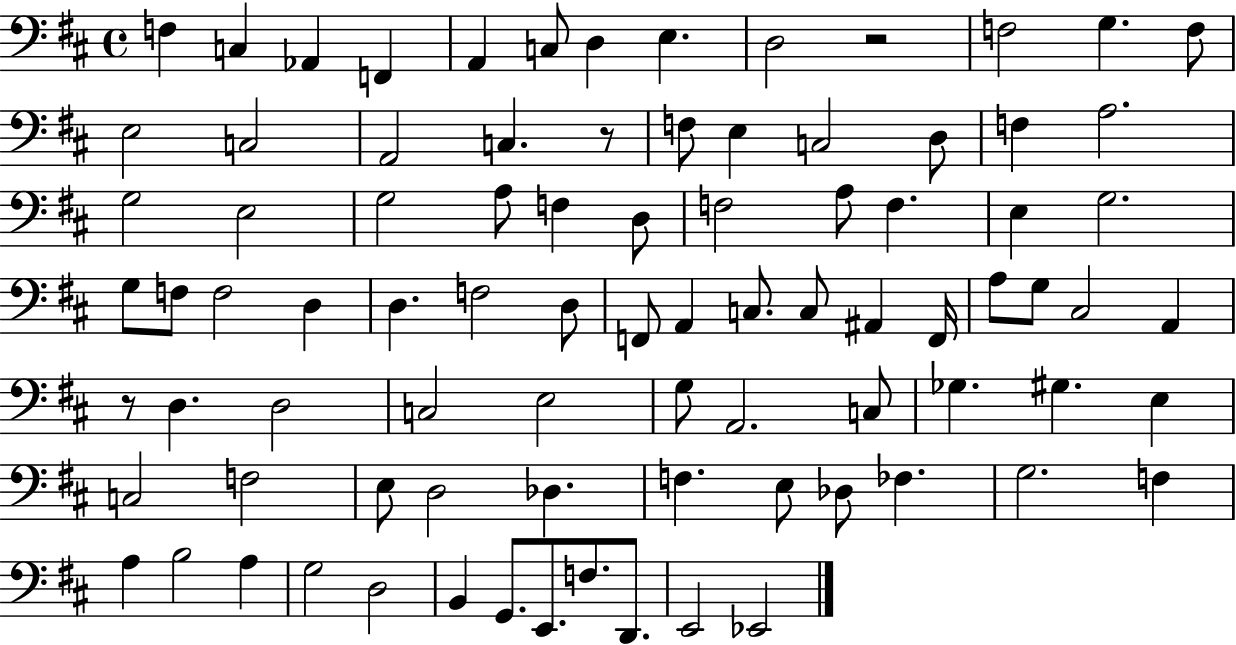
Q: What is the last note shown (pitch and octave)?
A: Eb2